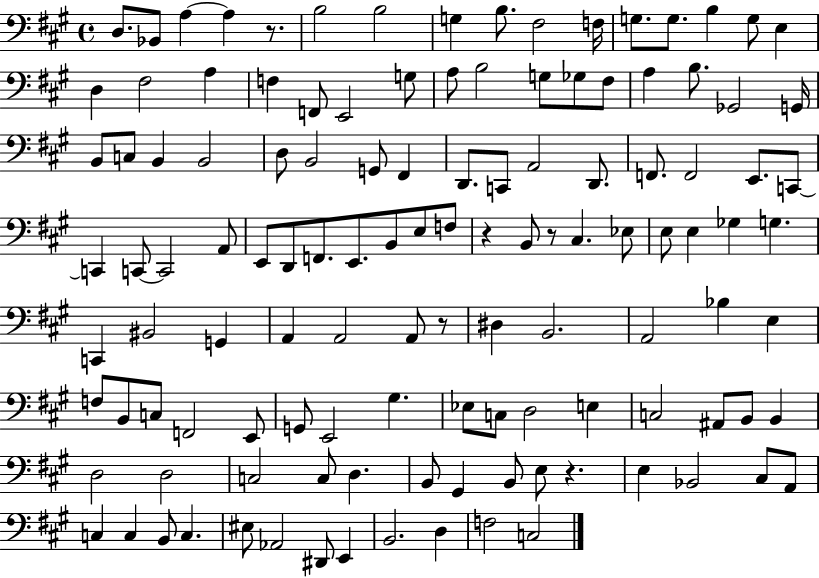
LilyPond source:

{
  \clef bass
  \time 4/4
  \defaultTimeSignature
  \key a \major
  d8. bes,8 a4~ a4 r8. | b2 b2 | g4 b8. fis2 f16 | g8. g8. b4 g8 e4 | \break d4 fis2 a4 | f4 f,8 e,2 g8 | a8 b2 g8 ges8 fis8 | a4 b8. ges,2 g,16 | \break b,8 c8 b,4 b,2 | d8 b,2 g,8 fis,4 | d,8. c,8 a,2 d,8. | f,8. f,2 e,8. c,8~ | \break c,4 c,8~ c,2 a,8 | e,8 d,8 f,8. e,8. b,8 e8 f8 | r4 b,8 r8 cis4. ees8 | e8 e4 ges4 g4. | \break c,4 bis,2 g,4 | a,4 a,2 a,8 r8 | dis4 b,2. | a,2 bes4 e4 | \break f8 b,8 c8 f,2 e,8 | g,8 e,2 gis4. | ees8 c8 d2 e4 | c2 ais,8 b,8 b,4 | \break d2 d2 | c2 c8 d4. | b,8 gis,4 b,8 e8 r4. | e4 bes,2 cis8 a,8 | \break c4 c4 b,8 c4. | eis8 aes,2 dis,8 e,4 | b,2. d4 | f2 c2 | \break \bar "|."
}